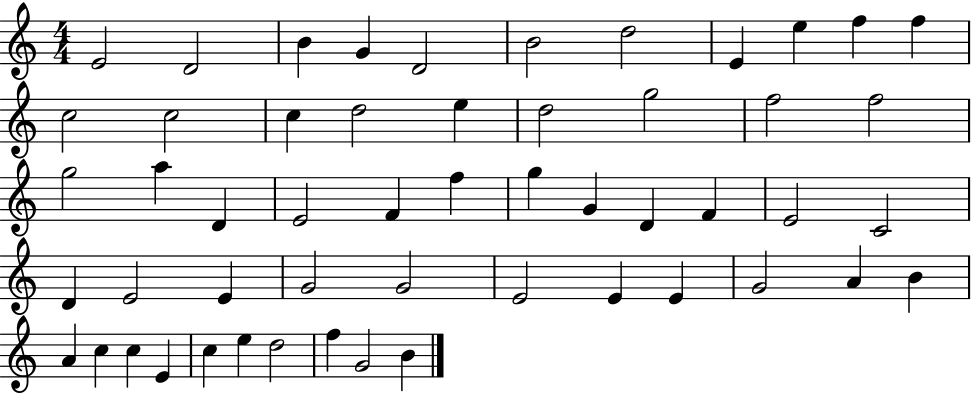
E4/h D4/h B4/q G4/q D4/h B4/h D5/h E4/q E5/q F5/q F5/q C5/h C5/h C5/q D5/h E5/q D5/h G5/h F5/h F5/h G5/h A5/q D4/q E4/h F4/q F5/q G5/q G4/q D4/q F4/q E4/h C4/h D4/q E4/h E4/q G4/h G4/h E4/h E4/q E4/q G4/h A4/q B4/q A4/q C5/q C5/q E4/q C5/q E5/q D5/h F5/q G4/h B4/q